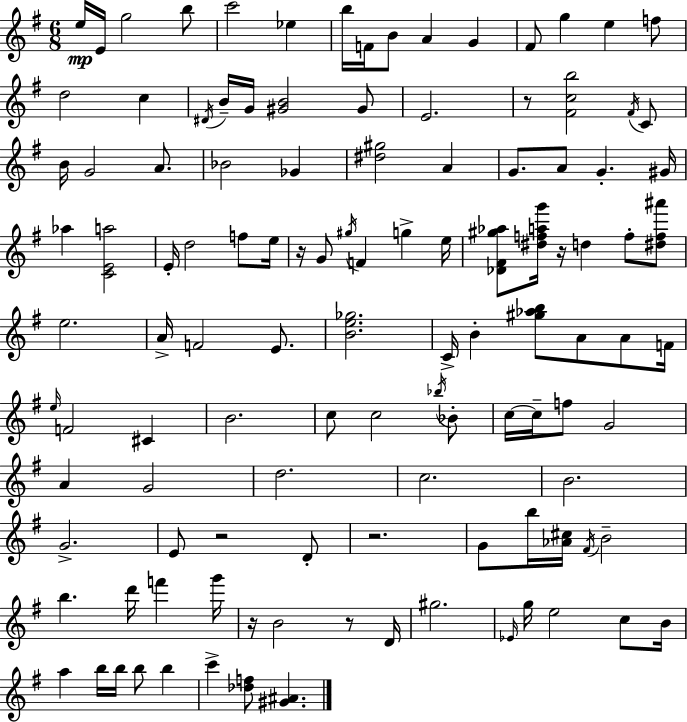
{
  \clef treble
  \numericTimeSignature
  \time 6/8
  \key g \major
  e''16\mp e'16 g''2 b''8 | c'''2 ees''4 | b''16 f'16 b'8 a'4 g'4 | fis'8 g''4 e''4 f''8 | \break d''2 c''4 | \acciaccatura { dis'16 } b'16-- g'16 <gis' b'>2 gis'8 | e'2. | r8 <fis' c'' b''>2 \acciaccatura { fis'16 } c'8 | \break b'16 g'2 a'8. | bes'2 ges'4 | <dis'' gis''>2 a'4 | g'8. a'8 g'4.-. gis'16 | \break aes''4 <c' e' a''>2 | e'16-. d''2 f''8 e''16 | r16 g'8 \acciaccatura { gis''16 } f'4 g''4-> e''16 | <des' fis' gis'' aes''>8 <dis'' f'' a'' g'''>16 r16 d''4 f''8-. <dis'' f'' ais'''>8 | \break e''2. | a'16-> f'2 e'8. | <b' e'' ges''>2. | c'16-> b'4-. <gis'' aes'' b''>8 a'8 a'8 f'16 | \break \grace { e''16 } f'2 cis'4 | b'2. | c''8 c''2 \acciaccatura { bes''16 } bes'8-. | c''16~ c''16-- f''8 g'2 | \break a'4 g'2 | d''2. | c''2. | b'2. | \break g'2.-> | e'8 r2 d'8-. | r2. | g'8 b''16 <aes' cis''>16 \acciaccatura { fis'16 } b'2-- | \break b''4. d'''16 f'''4 g'''16 | r16 b'2 r8 d'16 | gis''2. | \grace { ees'16 } g''16 e''2 c''8 b'16 | \break a''4 b''16 b''16 b''8 b''4 | c'''4-> <des'' f''>8 <gis' ais'>4. | \bar "|."
}